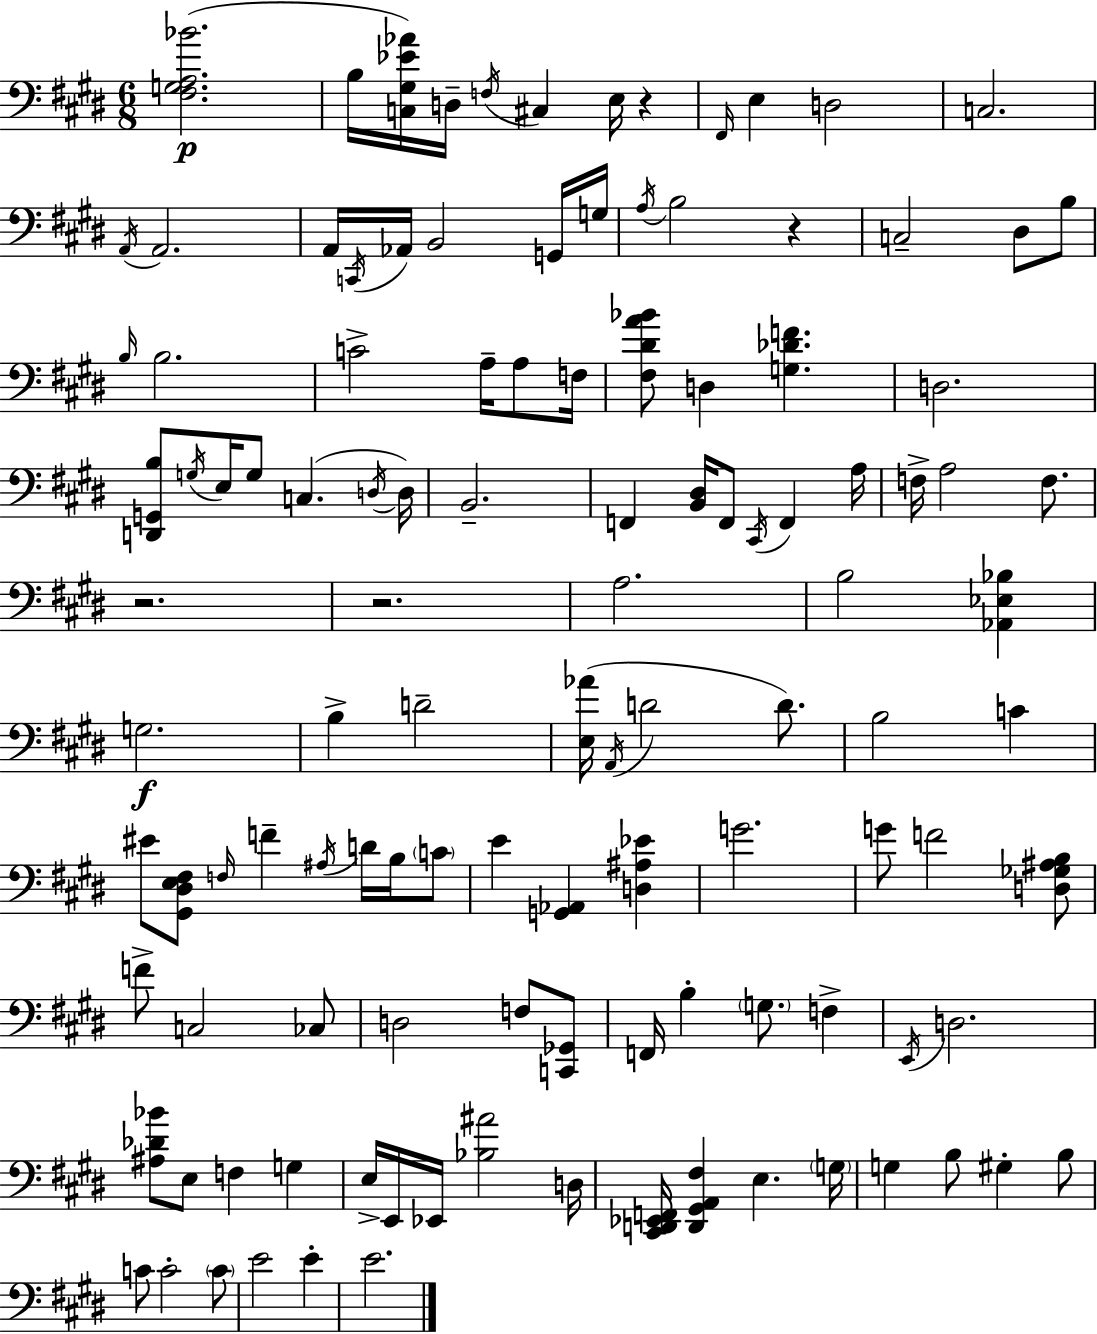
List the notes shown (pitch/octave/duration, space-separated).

[F#3,G3,A3,Bb4]/h. B3/s [C3,G#3,Eb4,Ab4]/s D3/s {F3/s} C#3/q E3/s R/q {F#2/s} E3/q D3/h C3/h. {A2/s} A2/h. A2/s {C2/s} Ab2/s B2/h G2/s G3/s {A3/s} B3/h R/q C3/h D#3/e B3/e {B3/s} B3/h. C4/h A3/s A3/e F3/s [F#3,D#4,A4,Bb4]/e D3/q [G3,Db4,F4]/q. D3/h. [D2,G2,B3]/e {G3/s} E3/s G3/e C3/q. {D3/s} D3/s B2/h. F2/q [B2,D#3]/s F2/e {C#2/s} F2/q A3/s F3/s A3/h F3/e. R/h. R/h. A3/h. B3/h [Ab2,Eb3,Bb3]/q G3/h. B3/q D4/h [E3,Ab4]/s {A2/s} D4/h D4/e. B3/h C4/q E#4/e [G#2,D#3,E3,F#3]/e {F3/s} F4/q {A#3/s} D4/s B3/s C4/e E4/q [G2,Ab2]/q [D3,A#3,Eb4]/q G4/h. G4/e F4/h [D3,Gb3,A#3,B3]/e F4/e C3/h Cb3/e D3/h F3/e [C2,Gb2]/e F2/s B3/q G3/e. F3/q {E2/s} D3/h. [A#3,Db4,Bb4]/e E3/e F3/q G3/q E3/s E2/s Eb2/s [Bb3,A#4]/h D3/s [C#2,D2,Eb2,F2]/s [D2,G#2,A2,F#3]/q E3/q. G3/s G3/q B3/e G#3/q B3/e C4/e C4/h C4/e E4/h E4/q E4/h.